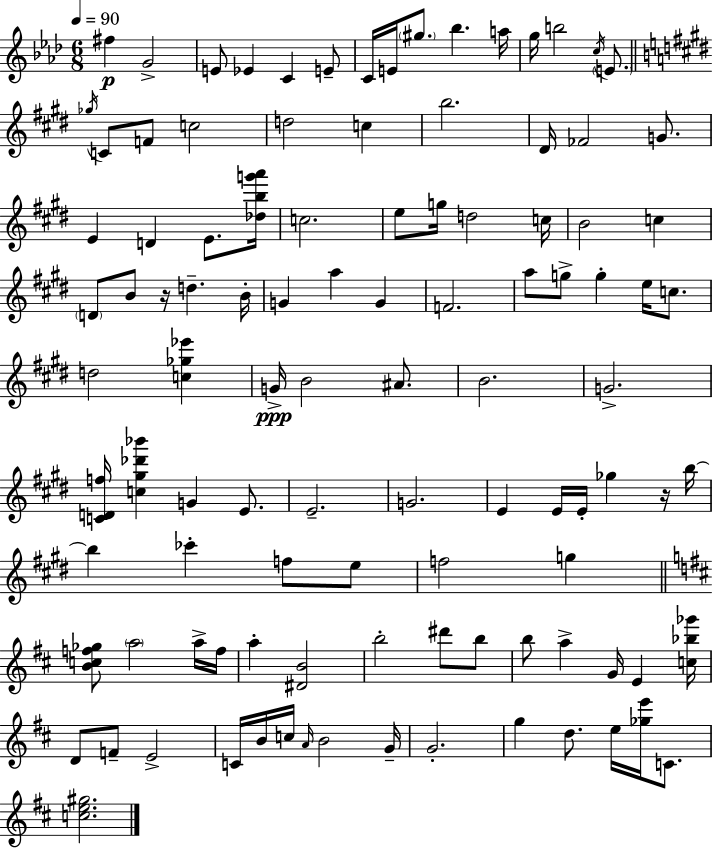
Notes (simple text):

F#5/q G4/h E4/e Eb4/q C4/q E4/e C4/s E4/s G#5/e. Bb5/q. A5/s G5/s B5/h {C5/s} E4/e. {Gb5/s} C4/e F4/e C5/h D5/h C5/q B5/h. D#4/s Fb4/h G4/e. E4/q D4/q E4/e. [Db5,B5,G6,A6]/s C5/h. E5/e G5/s D5/h C5/s B4/h C5/q D4/e B4/e R/s D5/q. B4/s G4/q A5/q G4/q F4/h. A5/e G5/e G5/q E5/s C5/e. D5/h [C5,Gb5,Eb6]/q G4/s B4/h A#4/e. B4/h. G4/h. [C4,D4,F5]/s [C5,G#5,Db6,Bb6]/q G4/q E4/e. E4/h. G4/h. E4/q E4/s E4/s Gb5/q R/s B5/s B5/q Cb6/q F5/e E5/e F5/h G5/q [B4,C5,F5,Gb5]/e A5/h A5/s F5/s A5/q [D#4,B4]/h B5/h D#6/e B5/e B5/e A5/q G4/s E4/q [C5,Bb5,Gb6]/s D4/e F4/e E4/h C4/s B4/s C5/s {A4/s} B4/h G4/s G4/h. G5/q D5/e. E5/s [Gb5,E6]/s C4/e. [C5,E5,G#5]/h.